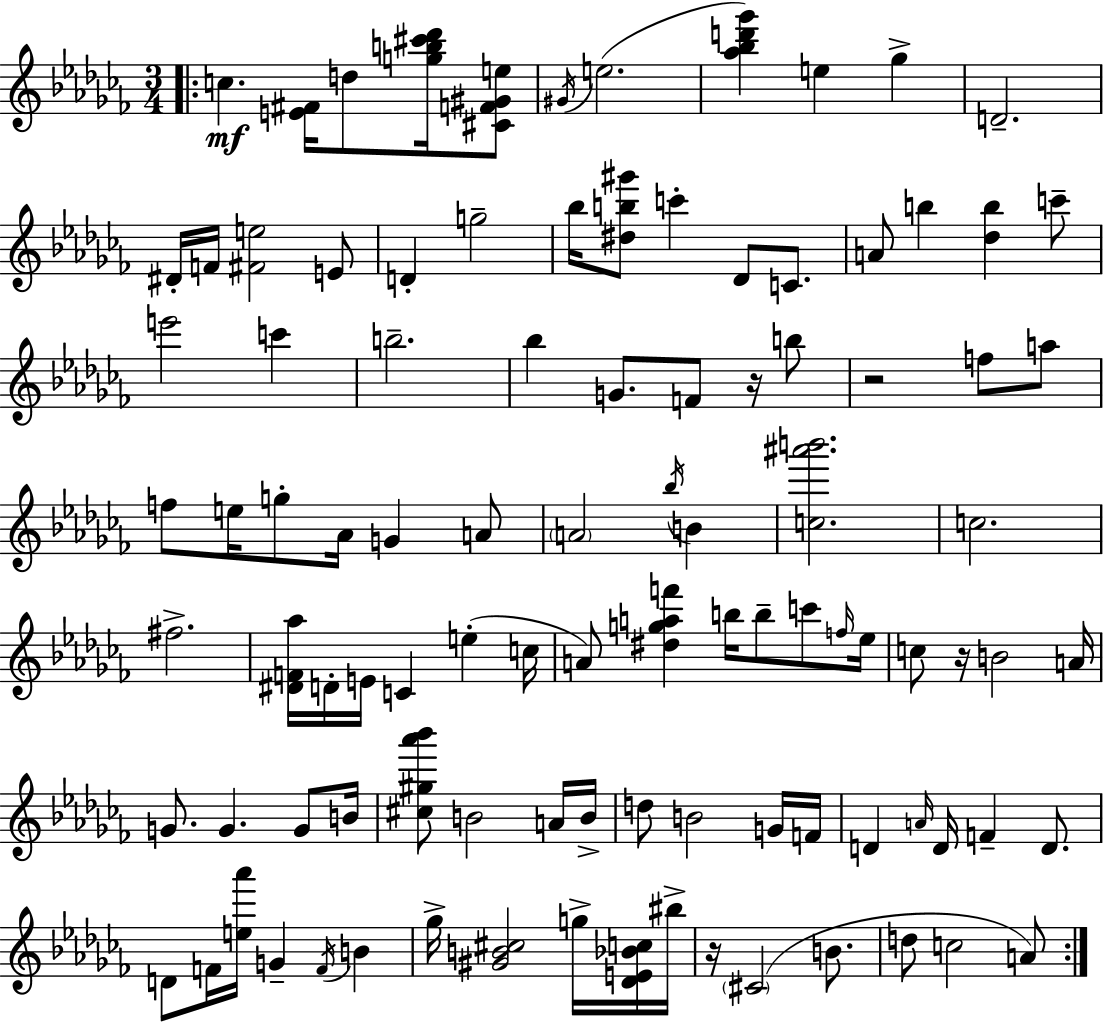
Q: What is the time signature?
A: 3/4